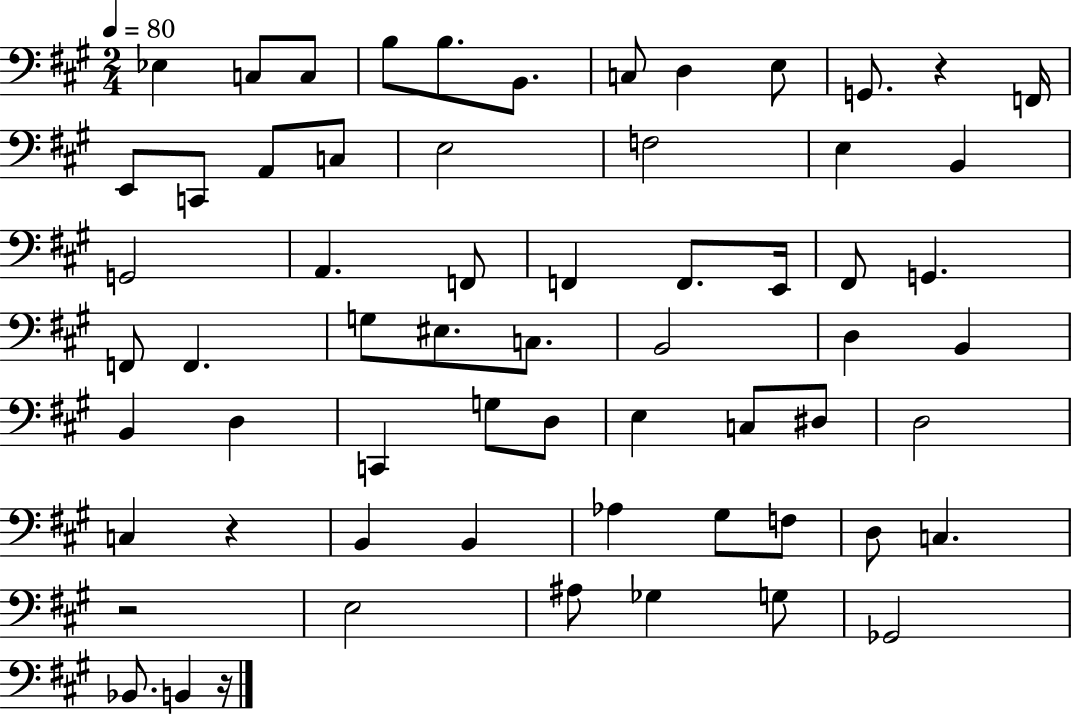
Eb3/q C3/e C3/e B3/e B3/e. B2/e. C3/e D3/q E3/e G2/e. R/q F2/s E2/e C2/e A2/e C3/e E3/h F3/h E3/q B2/q G2/h A2/q. F2/e F2/q F2/e. E2/s F#2/e G2/q. F2/e F2/q. G3/e E#3/e. C3/e. B2/h D3/q B2/q B2/q D3/q C2/q G3/e D3/e E3/q C3/e D#3/e D3/h C3/q R/q B2/q B2/q Ab3/q G#3/e F3/e D3/e C3/q. R/h E3/h A#3/e Gb3/q G3/e Gb2/h Bb2/e. B2/q R/s